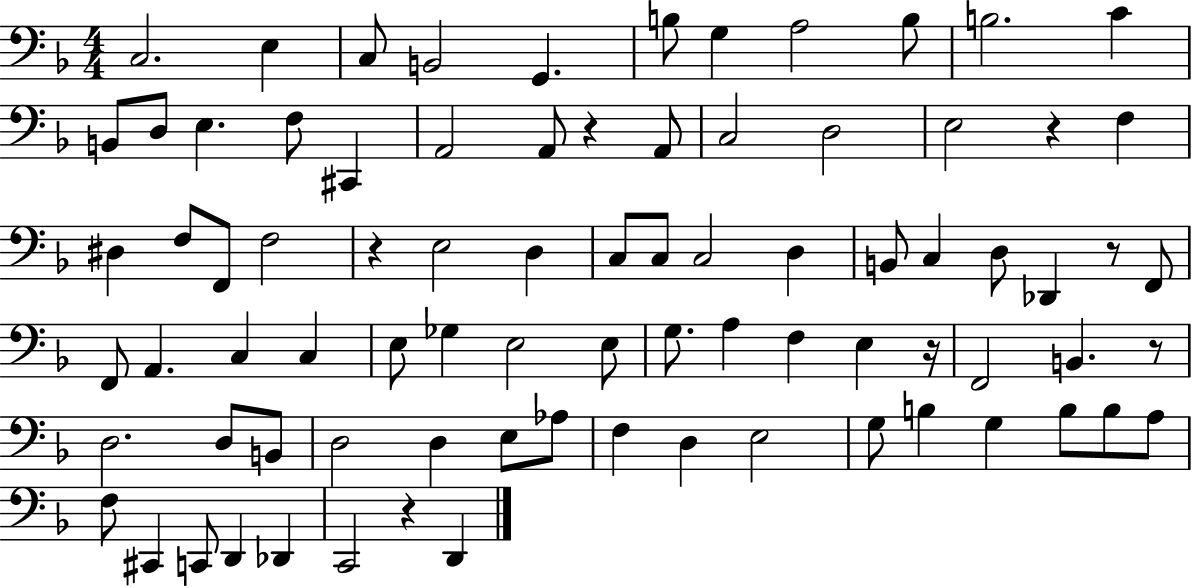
C3/h. E3/q C3/e B2/h G2/q. B3/e G3/q A3/h B3/e B3/h. C4/q B2/e D3/e E3/q. F3/e C#2/q A2/h A2/e R/q A2/e C3/h D3/h E3/h R/q F3/q D#3/q F3/e F2/e F3/h R/q E3/h D3/q C3/e C3/e C3/h D3/q B2/e C3/q D3/e Db2/q R/e F2/e F2/e A2/q. C3/q C3/q E3/e Gb3/q E3/h E3/e G3/e. A3/q F3/q E3/q R/s F2/h B2/q. R/e D3/h. D3/e B2/e D3/h D3/q E3/e Ab3/e F3/q D3/q E3/h G3/e B3/q G3/q B3/e B3/e A3/e F3/e C#2/q C2/e D2/q Db2/q C2/h R/q D2/q